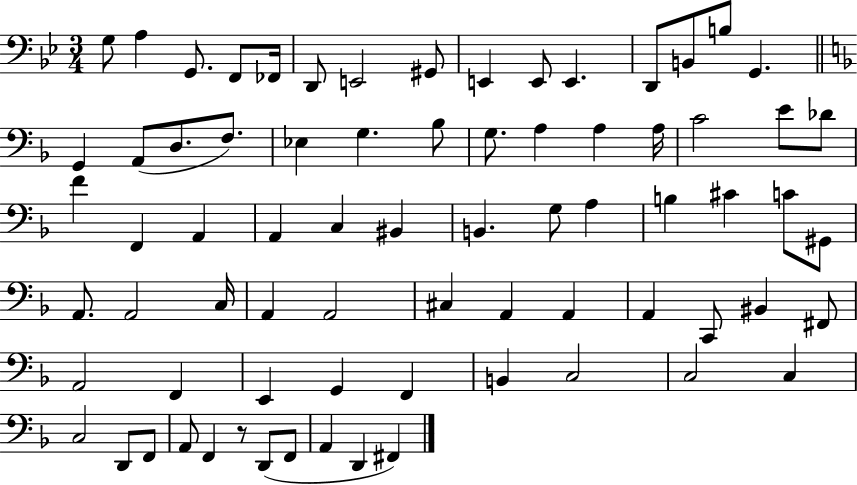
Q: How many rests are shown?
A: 1